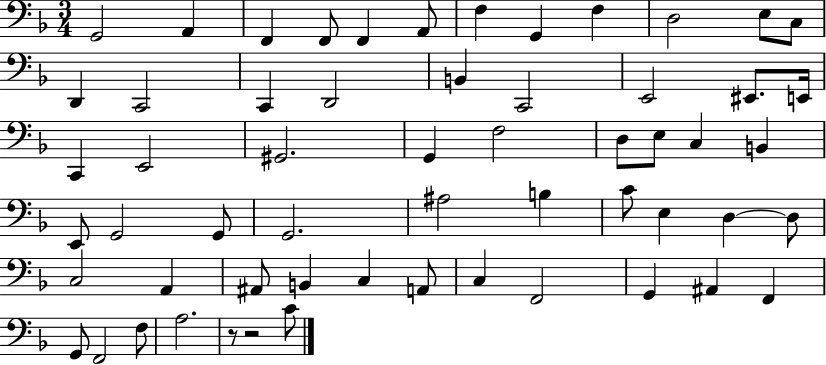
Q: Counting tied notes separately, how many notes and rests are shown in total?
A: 58